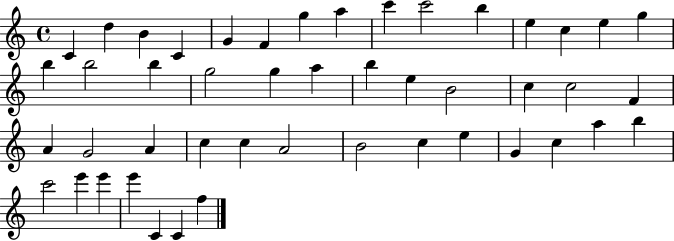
X:1
T:
M:C
L:1/8
K:C
C2 d2 B2 C2 | G2 F2 g2 a2 | c'2 c'4 b2 | e2 c2 e2 g2 |
b2 b4 b2 | g4 g2 a2 | b2 e2 B4 | c2 c4 F2 |
A2 G4 A2 | c2 c2 A4 | B4 c2 e2 | G2 c2 a2 b2 |
c'4 e'2 e'2 | e'2 C2 C2 f2 |]